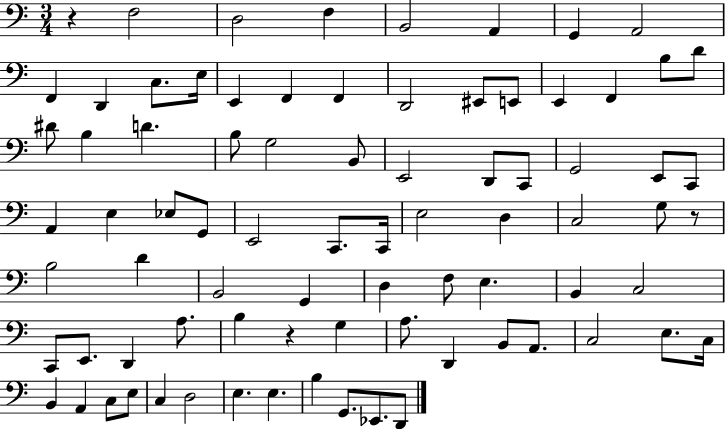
{
  \clef bass
  \numericTimeSignature
  \time 3/4
  \key c \major
  r4 f2 | d2 f4 | b,2 a,4 | g,4 a,2 | \break f,4 d,4 c8. e16 | e,4 f,4 f,4 | d,2 eis,8 e,8 | e,4 f,4 b8 d'8 | \break dis'8 b4 d'4. | b8 g2 b,8 | e,2 d,8 c,8 | g,2 e,8 c,8 | \break a,4 e4 ees8 g,8 | e,2 c,8. c,16 | e2 d4 | c2 g8 r8 | \break b2 d'4 | b,2 g,4 | d4 f8 e4. | b,4 c2 | \break c,8 e,8. d,4 a8. | b4 r4 g4 | a8. d,4 b,8 a,8. | c2 e8. c16 | \break b,4 a,4 c8 e8 | c4 d2 | e4. e4. | b4 g,8. ees,8. d,8 | \break \bar "|."
}